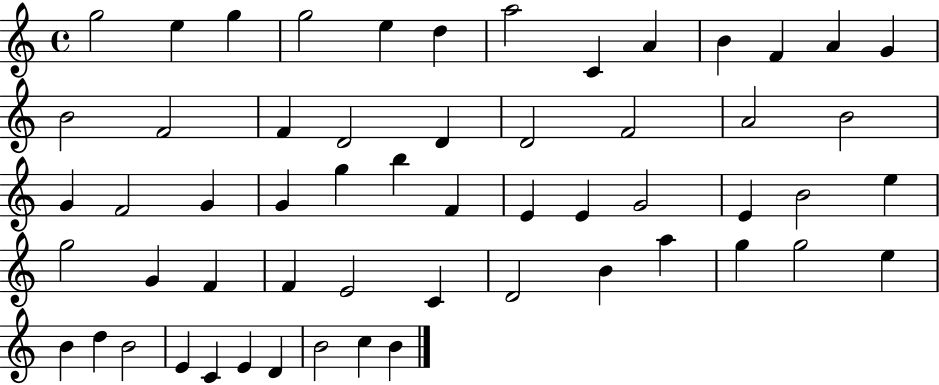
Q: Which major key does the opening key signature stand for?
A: C major